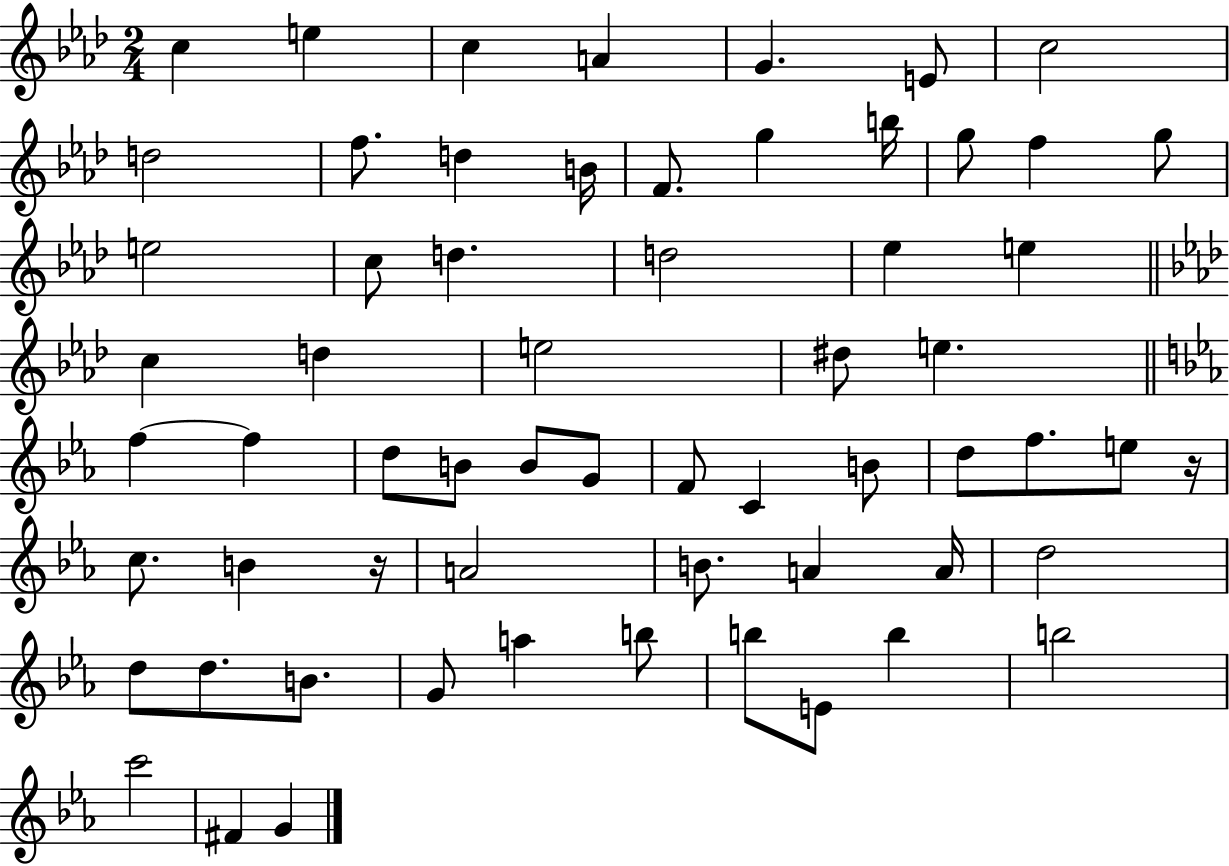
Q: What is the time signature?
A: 2/4